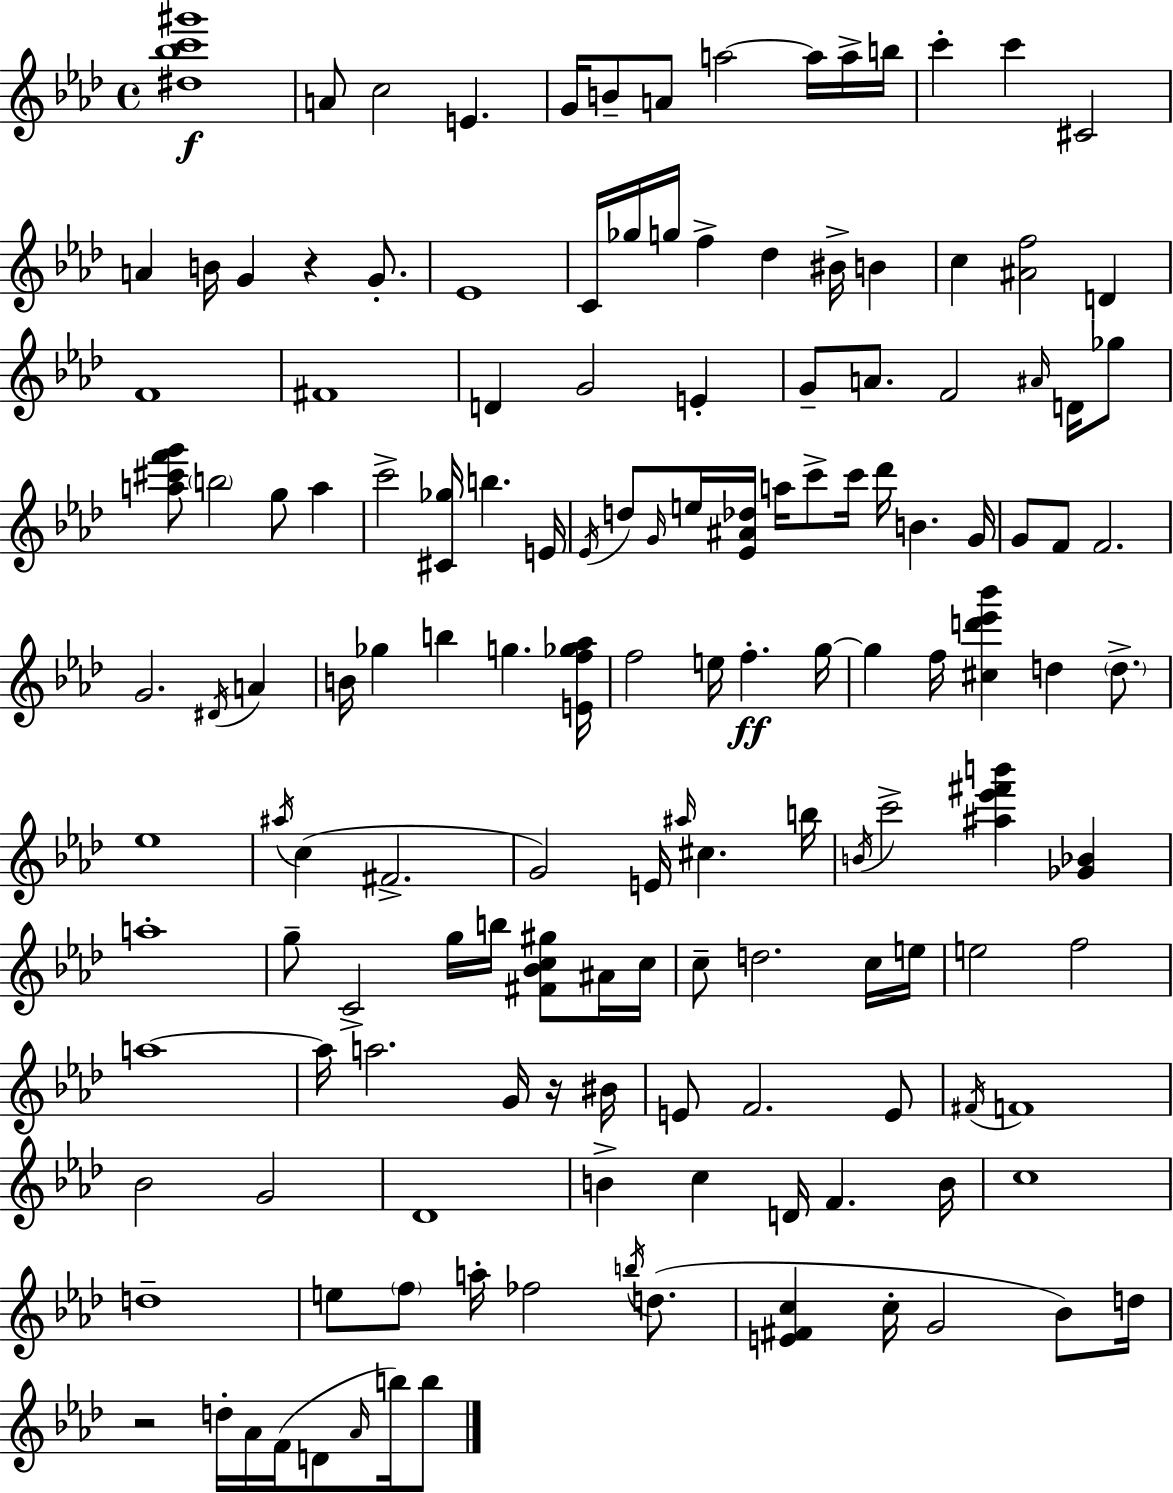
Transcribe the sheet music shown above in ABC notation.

X:1
T:
M:C
L:1/8
K:Ab
!f![^dbc'^g']8 | =A c4 =E3 | G/2 !tenuto!=B =A =a4- =a/2 !accent!=a/2 =b/2 | .c'2 c'2 ^C4 |
=A2 =B/2 G2 z2 .G3/2 | E8 | C/2 _g/2 =g/2 !accent!f2 d2 !accent!^B/2 =B2 | c2 [^Af]4 =D2 |
F8 | ^F8 | =D2 G4 .=E2 | !tenuto!G =A3/2 F4 {^A/2} =D/2 _g |
[=a^c'f'g'] =b4 g =a2 | !accent!c'4 [^C_g]/2 =b3 =E/2 | {/E/2} =d {G/2} =e/2 [_E^A_d]/2 =a/2 !accent!c' c'/2 _d'/2 =B3 G/2 | G F F6 |
G6 {/^D/2} =A2 | =B/2 _g2 =b2 =g3 [=Ef_ga]/2 | f4 =e/2 !ff!.f3 g/2- | g2 f/2 [^c=d'e'b']2 =d2 !accent!=d3/2 |
e8 | {/^a/2} (c2 !accent!^F6 | G4) =E/2 {^a/2} ^c3 =b/2 | {/=B/2} !accent!c'4 [^ae'^f'=b']2 [_G_B]2 |
.=a8 | !tenuto!g !accent!C4 g/2 =b/2 [^F_Bc^g] ^A/2 c/2 | !tenuto!c =d6 c/2 =e/2 | =e4 f4 |
=a8- | =a/2 =a6 G/2 z/2 ^B/2 | =E F6 =E | {/^F/2} =F8 |
B4 G4 | D8 | !accent!=B2 c2 =D/2 F3 =B/2 | c8 |
!tenuto!=d8 | =e f .=a/2 _f4 {/=b/2} (=d3/2 | [=E^Fc]2 .c/2 G4 B) =d/2 | z4 .=d/2 A/2 (F/2 =D {A/2} =b/2) =b |]